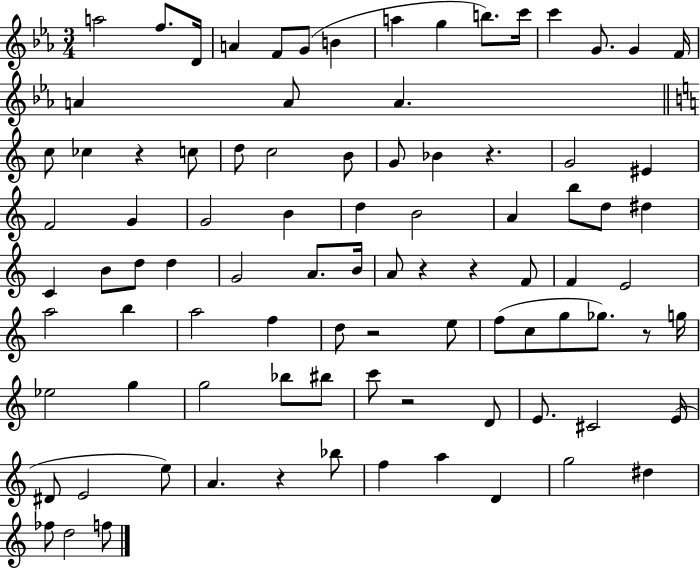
{
  \clef treble
  \numericTimeSignature
  \time 3/4
  \key ees \major
  a''2 f''8. d'16 | a'4 f'8 g'8( b'4 | a''4 g''4 b''8.) c'''16 | c'''4 g'8. g'4 f'16 | \break a'4 a'8 a'4. | \bar "||" \break \key c \major c''8 ces''4 r4 c''8 | d''8 c''2 b'8 | g'8 bes'4 r4. | g'2 eis'4 | \break f'2 g'4 | g'2 b'4 | d''4 b'2 | a'4 b''8 d''8 dis''4 | \break c'4 b'8 d''8 d''4 | g'2 a'8. b'16 | a'8 r4 r4 f'8 | f'4 e'2 | \break a''2 b''4 | a''2 f''4 | d''8 r2 e''8 | f''8( c''8 g''8 ges''8.) r8 g''16 | \break ees''2 g''4 | g''2 bes''8 bis''8 | c'''8 r2 d'8 | e'8. cis'2 e'16( | \break dis'8 e'2 e''8) | a'4. r4 bes''8 | f''4 a''4 d'4 | g''2 dis''4 | \break fes''8 d''2 f''8 | \bar "|."
}